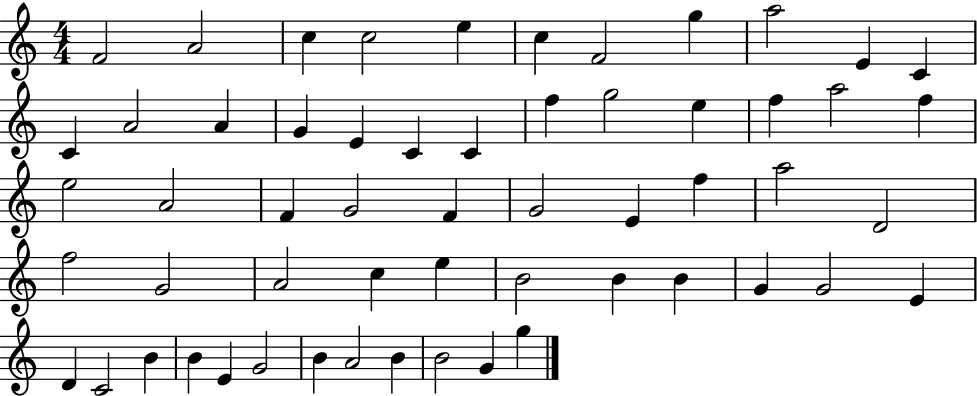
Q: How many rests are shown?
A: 0